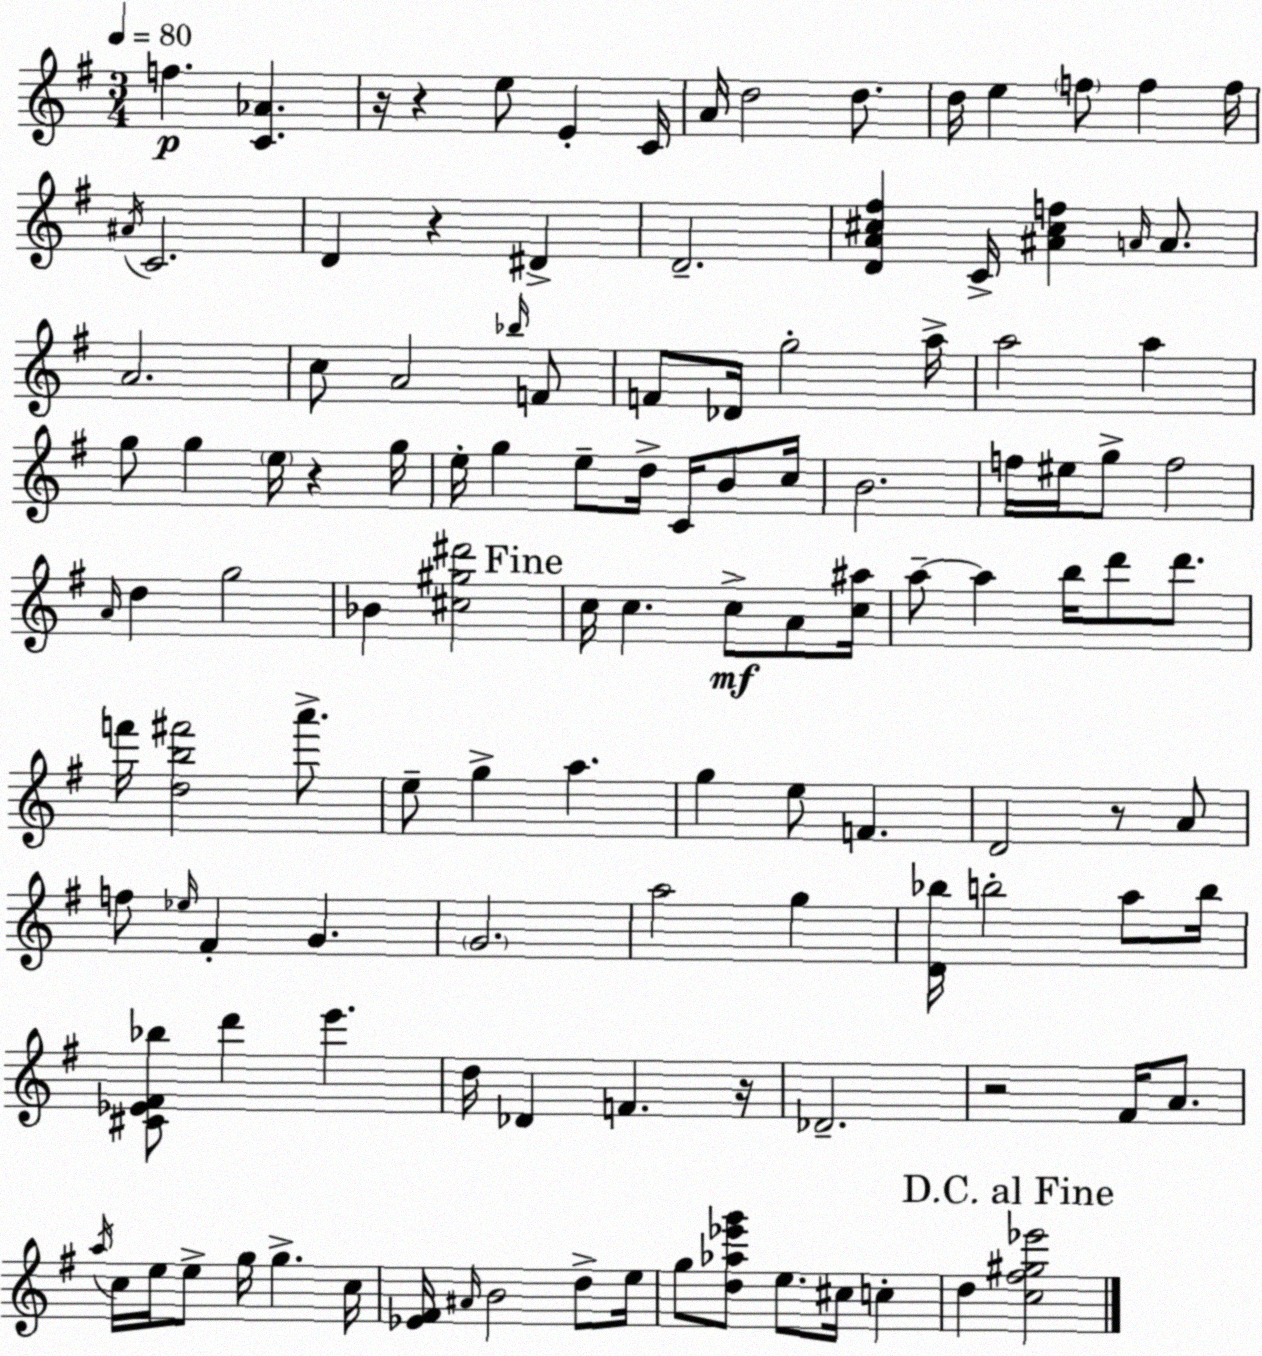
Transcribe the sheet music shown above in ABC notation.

X:1
T:
M:3/4
L:1/8
Q:1/4=80
K:Em
!p!=f3 [C_A]3 | z/2 z2 e .E2 C/2 | A/2 d4 d3/2 | d/2 e2 =f =f2 =f/2 |
{/^A/2} C6 | D2 z2 !accent!^D2 | !tenuto!D6 | [DA^cf]2 !accent!=C/2 [^A^c=f]2 {=A/2} =A3/2 |
A6 | c A4 {_b/2} =F | =F _D/2 .g4 !accent!a/2 | a4 a2 |
g g2 e/2 z2 g/2 | .e/2 g2 !tenuto!e !accent!d/2 C/2 B c/2 | B6 | =f/2 ^e/2 !accent!g =f4 |
{A/2} d2 g4 | _B2 [^c^g^d']4 "^Fine"| c/2 c3 !mf!!accent!c A [c^a]/2 | !tenuto!a- a2 b/2 d' d'3/2 |
=f'/2 [db^f']4 !accent!a'3/2 | !tenuto!e !accent!g2 a3 | g2 e =F3 | D4 z A |
=f {_e/2} .^F2 G3 | G6 | a4 g2 | [D_b]/2 .=b4 a =b/2 |
[^C_EF_b] d'2 =e'3 | d/2 _D2 =F3 z/2 | !tenuto!_D6 | z4 F/2 A3/2 |
{/a/2} c/2 e/2 !accent!e g/2 !accent!g3 c/2 | [_EF]/2 {^A/2} B4 !accent!d =e/2 | g [d_a_e'g'] =e3/2 ^c/2 .=c2 | d2 [cf^g_e']4 "^D.C. al Fine"|]